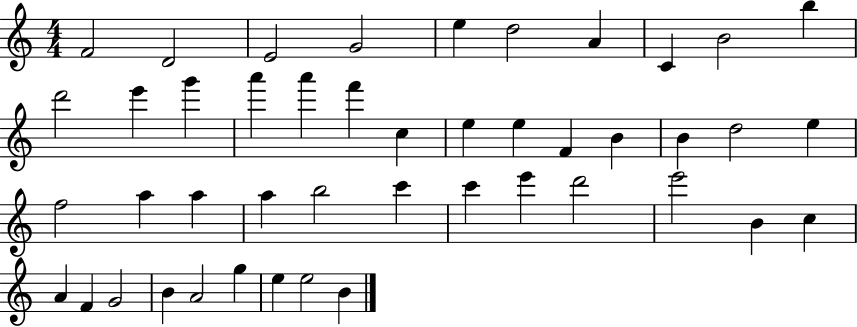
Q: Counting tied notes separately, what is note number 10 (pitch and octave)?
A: B5